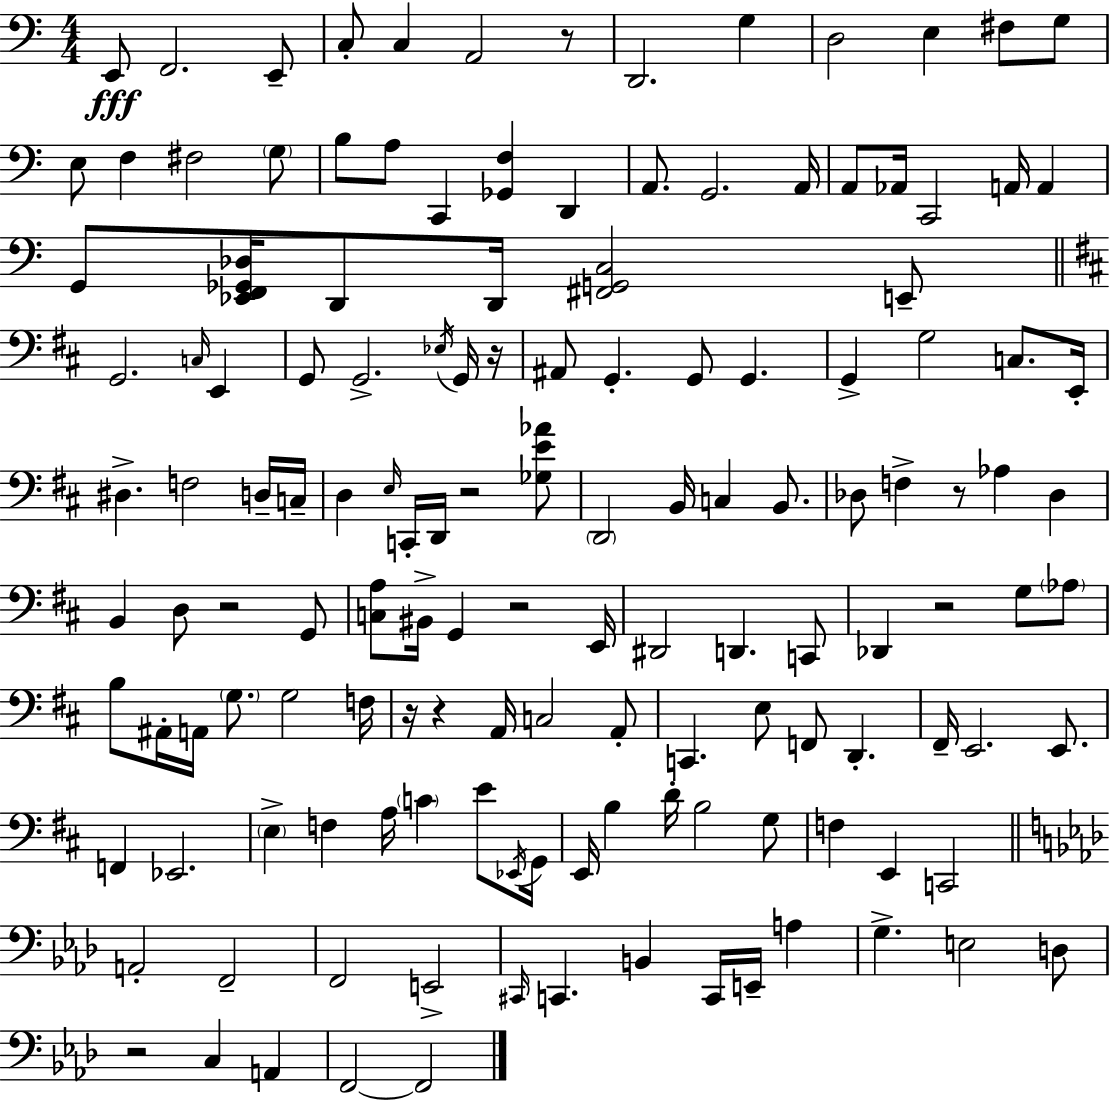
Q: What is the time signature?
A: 4/4